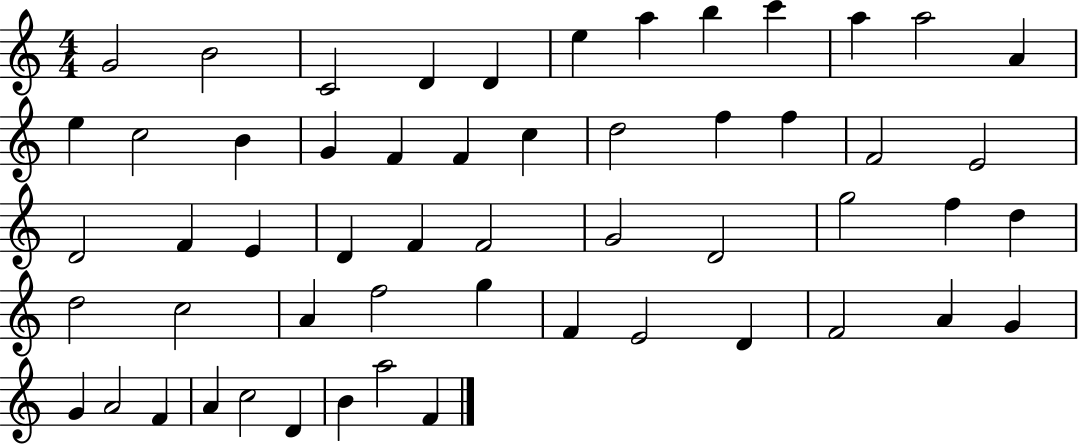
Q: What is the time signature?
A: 4/4